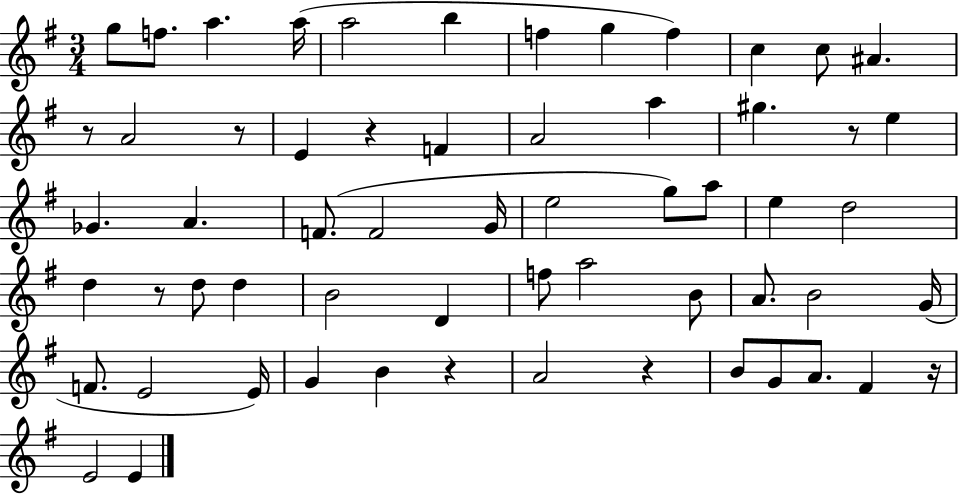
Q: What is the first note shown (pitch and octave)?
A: G5